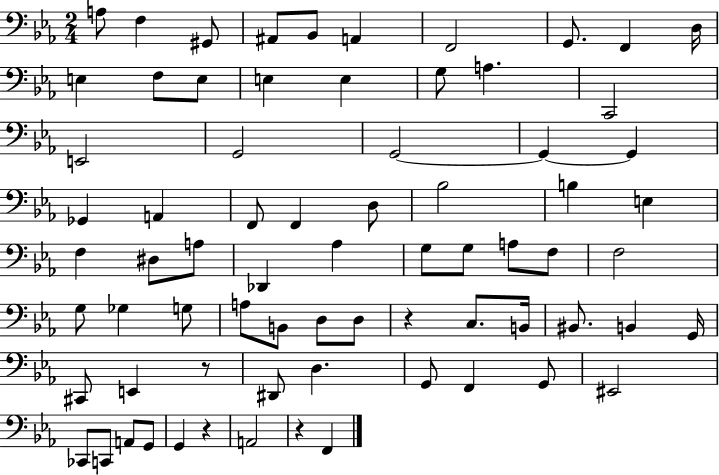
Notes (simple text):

A3/e F3/q G#2/e A#2/e Bb2/e A2/q F2/h G2/e. F2/q D3/s E3/q F3/e E3/e E3/q E3/q G3/e A3/q. C2/h E2/h G2/h G2/h G2/q G2/q Gb2/q A2/q F2/e F2/q D3/e Bb3/h B3/q E3/q F3/q D#3/e A3/e Db2/q Ab3/q G3/e G3/e A3/e F3/e F3/h G3/e Gb3/q G3/e A3/e B2/e D3/e D3/e R/q C3/e. B2/s B#2/e. B2/q G2/s C#2/e E2/q R/e D#2/e D3/q. G2/e F2/q G2/e E#2/h Cb2/e C2/e A2/e G2/e G2/q R/q A2/h R/q F2/q